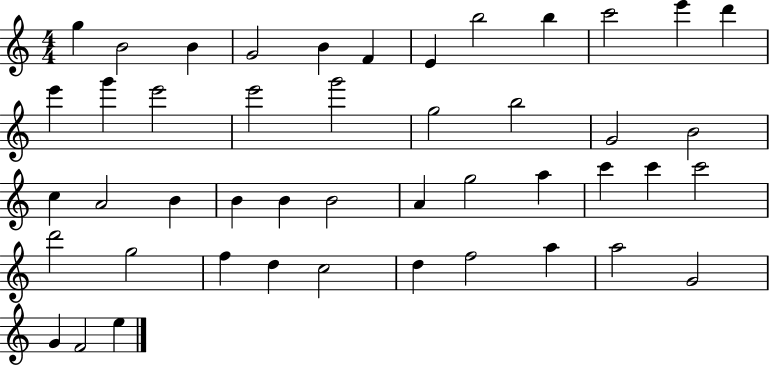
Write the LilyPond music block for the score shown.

{
  \clef treble
  \numericTimeSignature
  \time 4/4
  \key c \major
  g''4 b'2 b'4 | g'2 b'4 f'4 | e'4 b''2 b''4 | c'''2 e'''4 d'''4 | \break e'''4 g'''4 e'''2 | e'''2 g'''2 | g''2 b''2 | g'2 b'2 | \break c''4 a'2 b'4 | b'4 b'4 b'2 | a'4 g''2 a''4 | c'''4 c'''4 c'''2 | \break d'''2 g''2 | f''4 d''4 c''2 | d''4 f''2 a''4 | a''2 g'2 | \break g'4 f'2 e''4 | \bar "|."
}